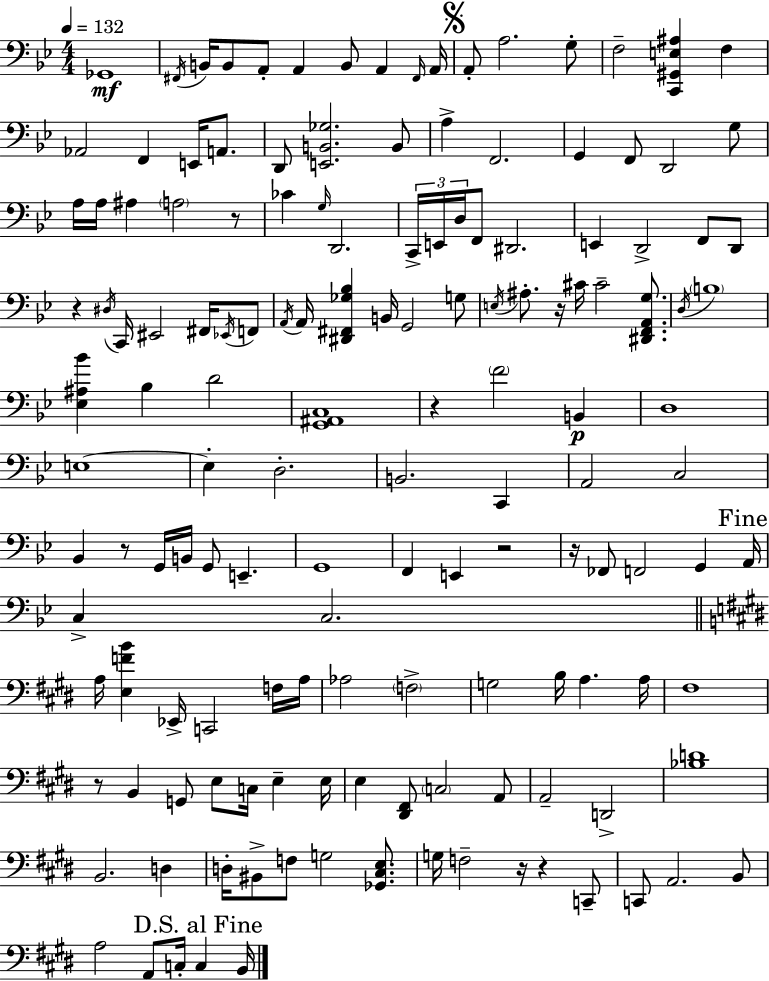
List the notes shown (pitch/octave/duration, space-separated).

Gb2/w {F#2/s} B2/s B2/e A2/e A2/q B2/e A2/q {F#2/s} A2/s A2/e A3/h. G3/e F3/h [C2,G#2,E3,A#3]/q F3/q Ab2/h F2/q E2/s A2/e. D2/e [E2,B2,Gb3]/h. B2/e A3/q F2/h. G2/q F2/e D2/h G3/e A3/s A3/s A#3/q A3/h R/e Cb4/q {G3/s} D2/h. 3(C2/s E2/s D3/s) F2/e D#2/h. E2/q D2/h F2/e D2/e R/q {D#3/s} C2/s E#2/h F#2/s {Eb2/s} F2/e {A2/s} A2/s [D#2,F#2,Gb3,Bb3]/q B2/s G2/h G3/e {E3/s} A#3/e. R/s C#4/s C#4/h [D#2,F2,A2,G3]/e. {D3/s} B3/w [Eb3,A#3,Bb4]/q Bb3/q D4/h [G2,A#2,C3]/w R/q F4/h B2/q D3/w E3/w E3/q D3/h. B2/h. C2/q A2/h C3/h Bb2/q R/e G2/s B2/s G2/e E2/q. G2/w F2/q E2/q R/h R/s Fb2/e F2/h G2/q A2/s C3/q C3/h. A3/s [E3,F4,B4]/q Eb2/s C2/h F3/s A3/s Ab3/h F3/h G3/h B3/s A3/q. A3/s F#3/w R/e B2/q G2/e E3/e C3/s E3/q E3/s E3/q [D#2,F#2]/e C3/h A2/e A2/h D2/h [Bb3,D4]/w B2/h. D3/q D3/s B#2/e F3/e G3/h [Gb2,C#3,E3]/e. G3/s F3/h R/s R/q C2/e C2/e A2/h. B2/e A3/h A2/e C3/s C3/q B2/s